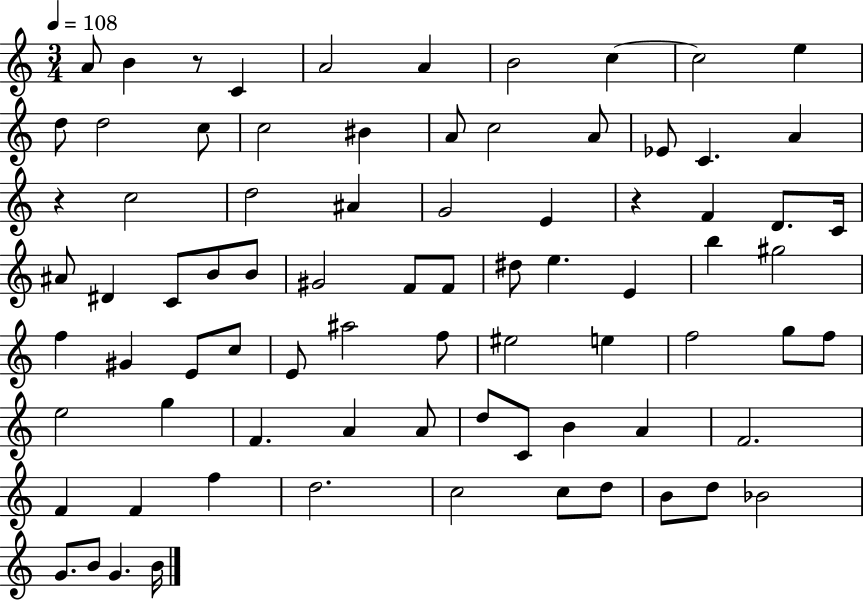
A4/e B4/q R/e C4/q A4/h A4/q B4/h C5/q C5/h E5/q D5/e D5/h C5/e C5/h B#4/q A4/e C5/h A4/e Eb4/e C4/q. A4/q R/q C5/h D5/h A#4/q G4/h E4/q R/q F4/q D4/e. C4/s A#4/e D#4/q C4/e B4/e B4/e G#4/h F4/e F4/e D#5/e E5/q. E4/q B5/q G#5/h F5/q G#4/q E4/e C5/e E4/e A#5/h F5/e E#5/h E5/q F5/h G5/e F5/e E5/h G5/q F4/q. A4/q A4/e D5/e C4/e B4/q A4/q F4/h. F4/q F4/q F5/q D5/h. C5/h C5/e D5/e B4/e D5/e Bb4/h G4/e. B4/e G4/q. B4/s